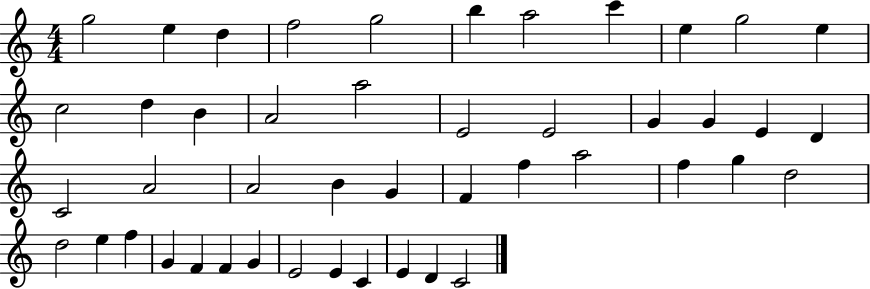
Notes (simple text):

G5/h E5/q D5/q F5/h G5/h B5/q A5/h C6/q E5/q G5/h E5/q C5/h D5/q B4/q A4/h A5/h E4/h E4/h G4/q G4/q E4/q D4/q C4/h A4/h A4/h B4/q G4/q F4/q F5/q A5/h F5/q G5/q D5/h D5/h E5/q F5/q G4/q F4/q F4/q G4/q E4/h E4/q C4/q E4/q D4/q C4/h